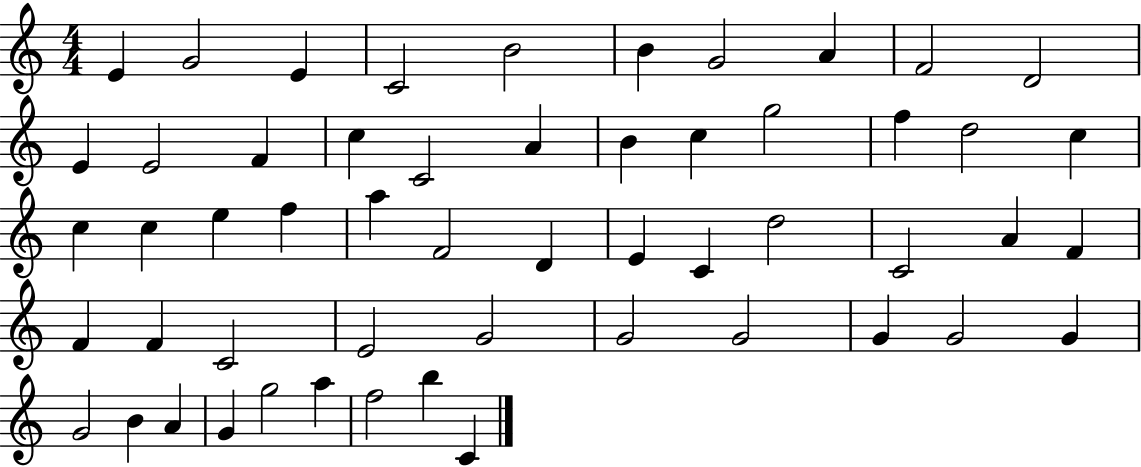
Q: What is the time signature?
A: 4/4